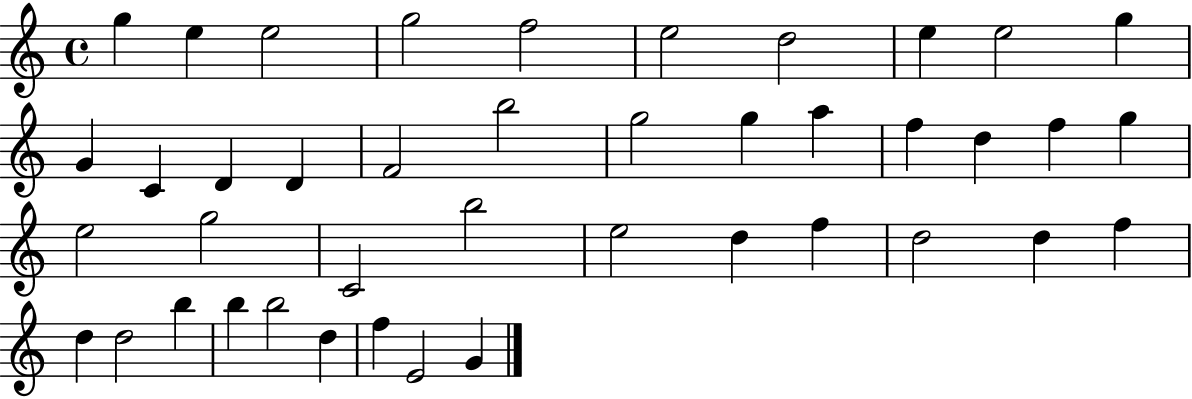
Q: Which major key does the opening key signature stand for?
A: C major